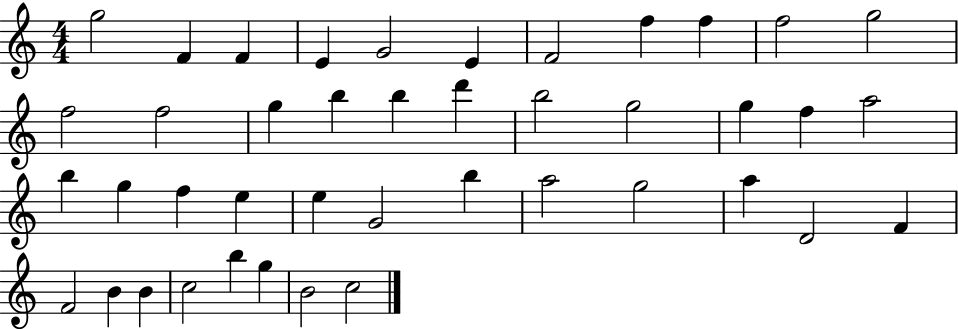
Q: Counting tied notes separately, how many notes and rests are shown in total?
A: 42